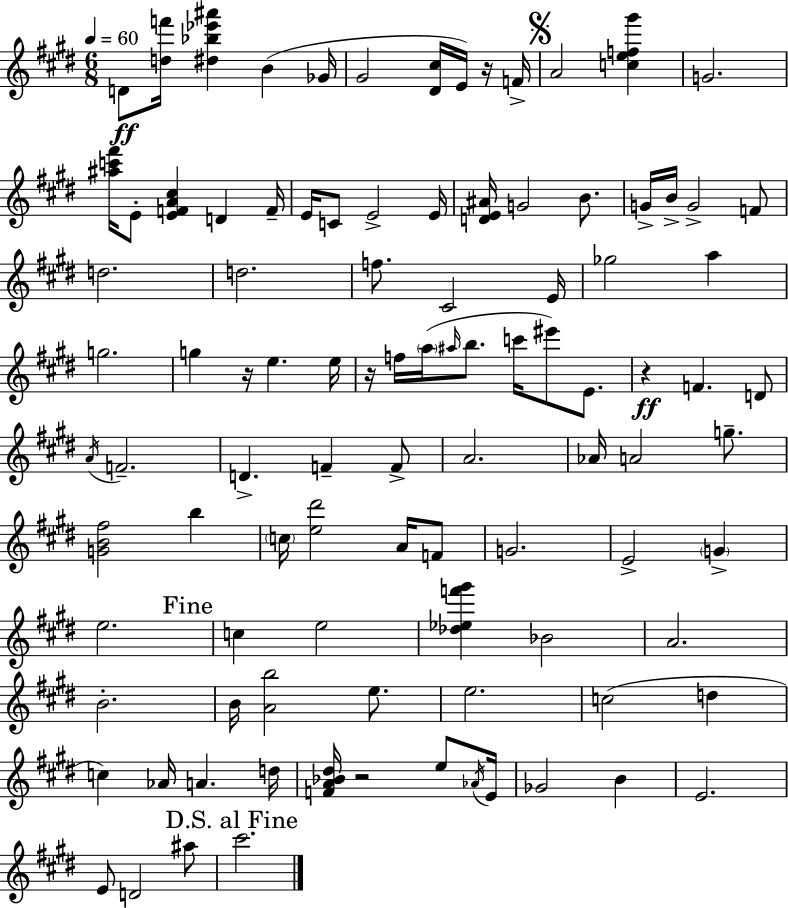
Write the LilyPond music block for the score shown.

{
  \clef treble
  \numericTimeSignature
  \time 6/8
  \key e \major
  \tempo 4 = 60
  d'8\ff <d'' f'''>16 <dis'' bes'' ees''' ais'''>4 b'4( ges'16 | gis'2 <dis' cis''>16 e'16) r16 f'16-> | \mark \markup { \musicglyph "scripts.segno" } a'2 <c'' e'' f'' gis'''>4 | g'2. | \break <ais'' c''' fis'''>16 e'8-. <e' f' a' cis''>4 d'4 f'16-- | e'16 c'8 e'2-> e'16 | <d' e' ais'>16 g'2 b'8. | g'16-> b'16-> g'2-> f'8 | \break d''2. | d''2. | f''8. cis'2 e'16 | ges''2 a''4 | \break g''2. | g''4 r16 e''4. e''16 | r16 f''16 \parenthesize a''16( \grace { ais''16 } b''8. c'''16 eis'''8) e'8. | r4\ff f'4. d'8 | \break \acciaccatura { a'16 } f'2.-- | d'4.-> f'4-- f'8-> | a'2. | aes'16 a'2 g''8.-- | \break <g' b' fis''>2 b''4 | \parenthesize c''16 <e'' dis'''>2 a'16 f'8 | g'2. | e'2-> \parenthesize g'4-> | \break e''2. | \once \override Score.RehearsalMark.break-visibility = #begin-of-line-invisible \once \override Score.RehearsalMark.self-alignment-X = #RIGHT \mark "Fine" c''4 e''2 | <des'' ees'' f''' gis'''>4 bes'2 | a'2. | \break b'2.-. | b'16 <a' b''>2 e''8. | e''2. | c''2( d''4 | \break c''4) aes'16 a'4. d''16 | <f' a' bes' dis''>16 r2 e''8 \acciaccatura { aes'16 } e'16 | ges'2 b'4 | e'2. | \break e'8 d'2 ais''8 | cis'''2. | \once \override Score.RehearsalMark.break-visibility = #begin-of-line-invisible \once \override Score.RehearsalMark.self-alignment-X = #RIGHT \mark "D.S. al Fine" \bar "|."
}